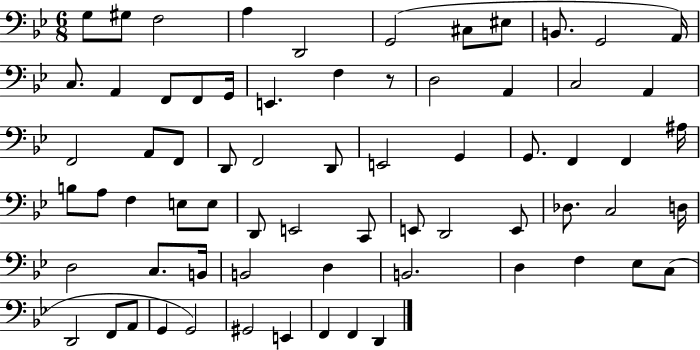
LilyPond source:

{
  \clef bass
  \numericTimeSignature
  \time 6/8
  \key bes \major
  g8 gis8 f2 | a4 d,2 | g,2( cis8 eis8 | b,8. g,2 a,16) | \break c8. a,4 f,8 f,8 g,16 | e,4. f4 r8 | d2 a,4 | c2 a,4 | \break f,2 a,8 f,8 | d,8 f,2 d,8 | e,2 g,4 | g,8. f,4 f,4 ais16 | \break b8 a8 f4 e8 e8 | d,8 e,2 c,8 | e,8 d,2 e,8 | des8. c2 d16 | \break d2 c8. b,16 | b,2 d4 | b,2. | d4 f4 ees8 c8( | \break d,2 f,8 a,8 | g,4 g,2) | gis,2 e,4 | f,4 f,4 d,4 | \break \bar "|."
}